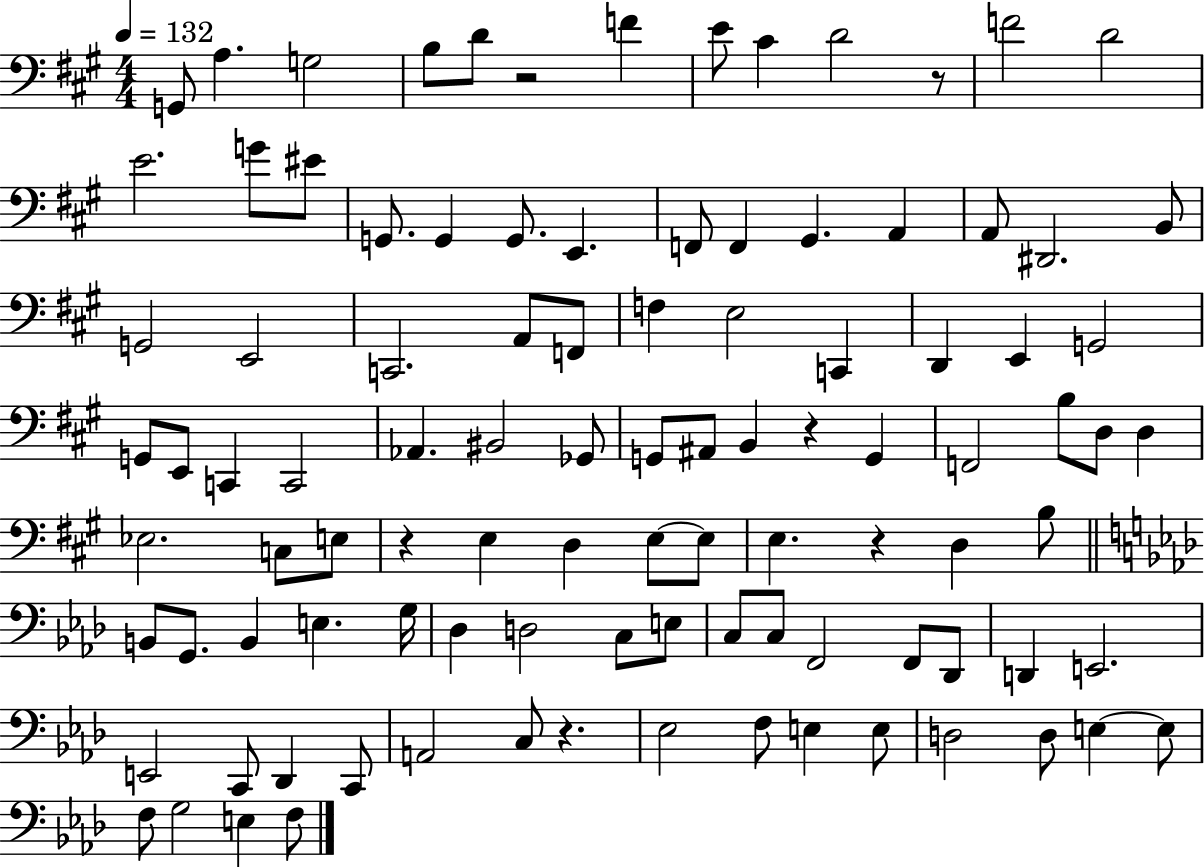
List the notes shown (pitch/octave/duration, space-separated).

G2/e A3/q. G3/h B3/e D4/e R/h F4/q E4/e C#4/q D4/h R/e F4/h D4/h E4/h. G4/e E#4/e G2/e. G2/q G2/e. E2/q. F2/e F2/q G#2/q. A2/q A2/e D#2/h. B2/e G2/h E2/h C2/h. A2/e F2/e F3/q E3/h C2/q D2/q E2/q G2/h G2/e E2/e C2/q C2/h Ab2/q. B#2/h Gb2/e G2/e A#2/e B2/q R/q G2/q F2/h B3/e D3/e D3/q Eb3/h. C3/e E3/e R/q E3/q D3/q E3/e E3/e E3/q. R/q D3/q B3/e B2/e G2/e. B2/q E3/q. G3/s Db3/q D3/h C3/e E3/e C3/e C3/e F2/h F2/e Db2/e D2/q E2/h. E2/h C2/e Db2/q C2/e A2/h C3/e R/q. Eb3/h F3/e E3/q E3/e D3/h D3/e E3/q E3/e F3/e G3/h E3/q F3/e